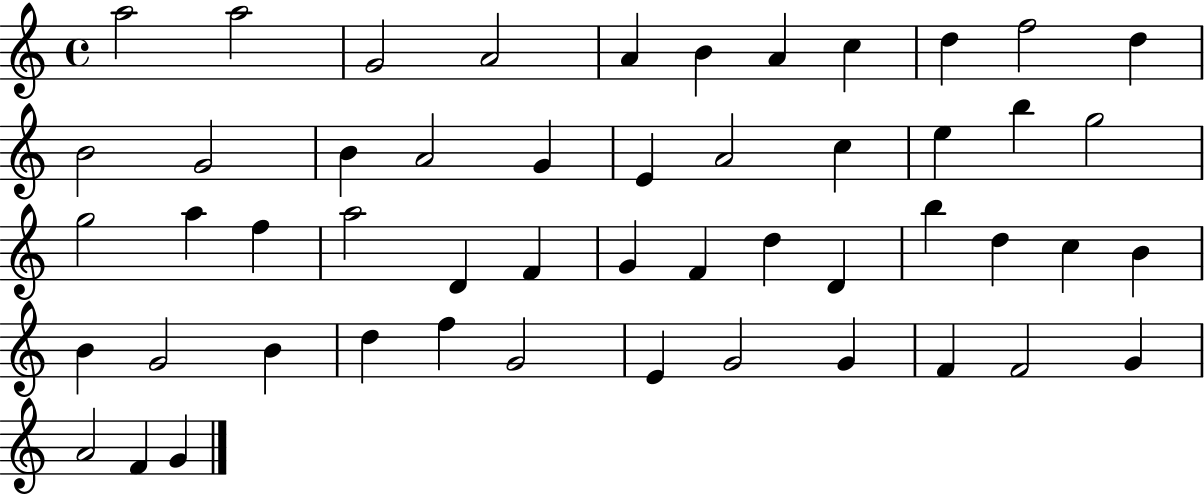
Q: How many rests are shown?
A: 0